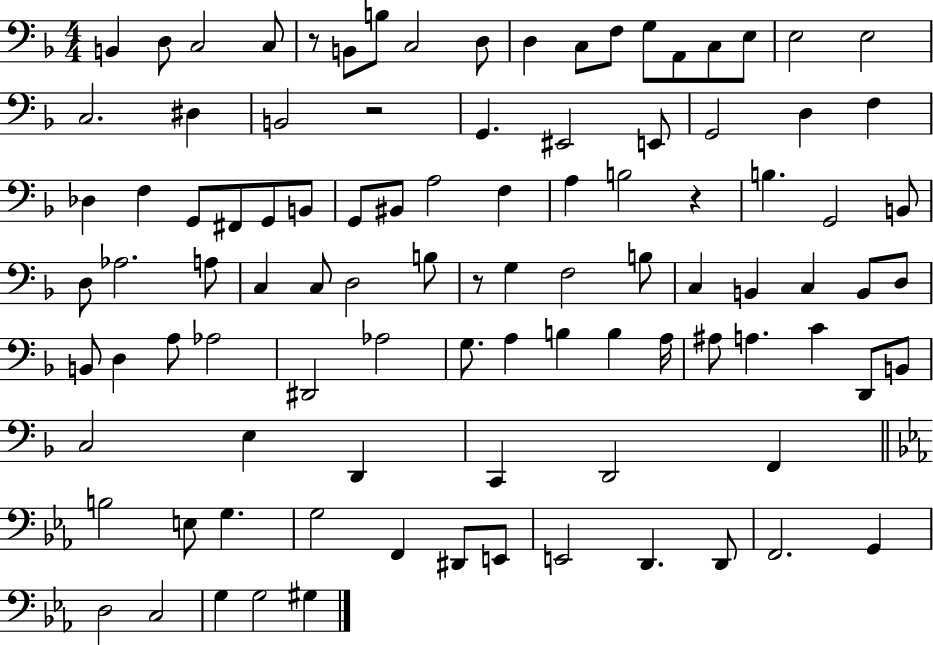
B2/q D3/e C3/h C3/e R/e B2/e B3/e C3/h D3/e D3/q C3/e F3/e G3/e A2/e C3/e E3/e E3/h E3/h C3/h. D#3/q B2/h R/h G2/q. E#2/h E2/e G2/h D3/q F3/q Db3/q F3/q G2/e F#2/e G2/e B2/e G2/e B#2/e A3/h F3/q A3/q B3/h R/q B3/q. G2/h B2/e D3/e Ab3/h. A3/e C3/q C3/e D3/h B3/e R/e G3/q F3/h B3/e C3/q B2/q C3/q B2/e D3/e B2/e D3/q A3/e Ab3/h D#2/h Ab3/h G3/e. A3/q B3/q B3/q A3/s A#3/e A3/q. C4/q D2/e B2/e C3/h E3/q D2/q C2/q D2/h F2/q B3/h E3/e G3/q. G3/h F2/q D#2/e E2/e E2/h D2/q. D2/e F2/h. G2/q D3/h C3/h G3/q G3/h G#3/q